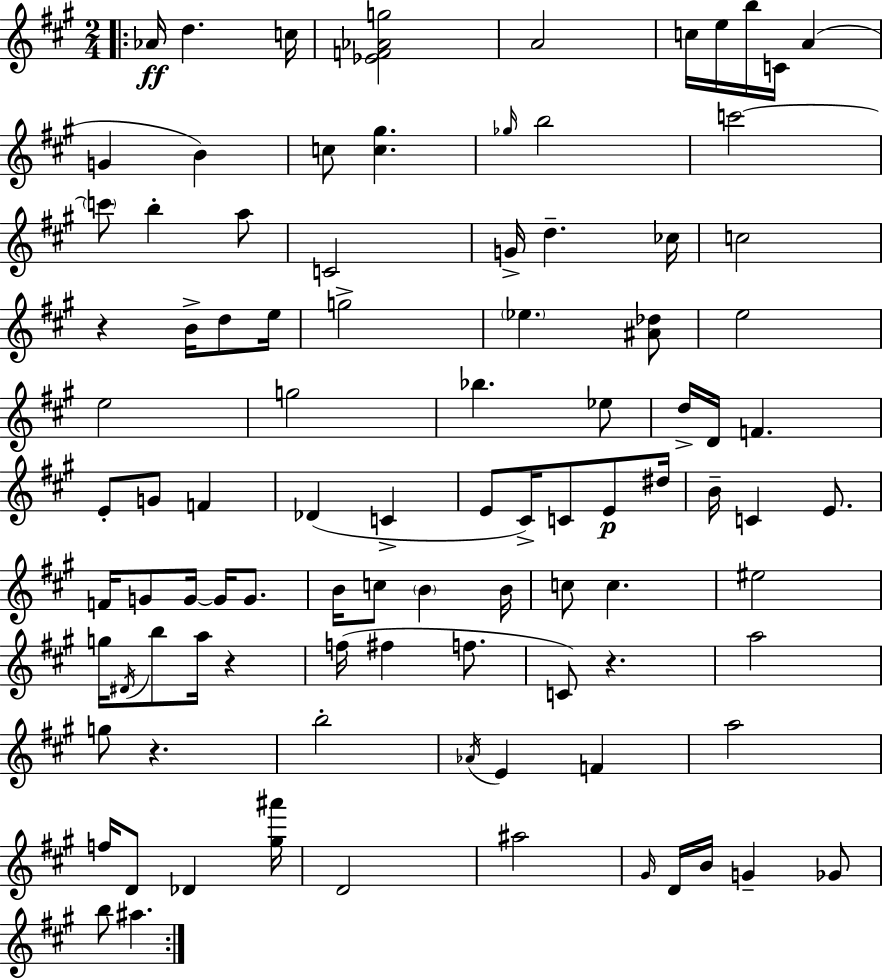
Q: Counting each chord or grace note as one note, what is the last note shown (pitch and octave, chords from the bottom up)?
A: A#5